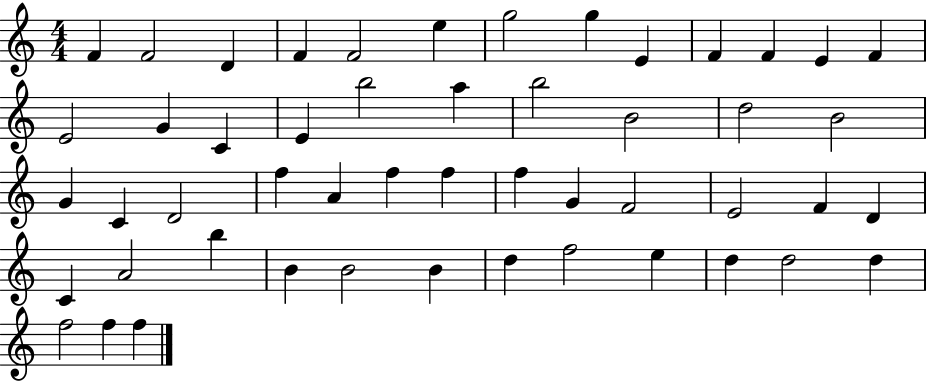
X:1
T:
M:4/4
L:1/8
K:C
F2 F4 D2 | F2 F4 e2 | g4 g2 E2 | F2 F2 E2 F2 |
E4 G2 C2 | E2 b4 a2 | b4 B4 | d4 B4 |
G2 C2 D4 | f2 A2 f2 f2 | f2 G2 F4 | E4 F2 D2 |
C2 A4 b2 | B2 B4 B2 | d2 f4 e2 | d2 d4 d2 |
f4 f2 f2 |]